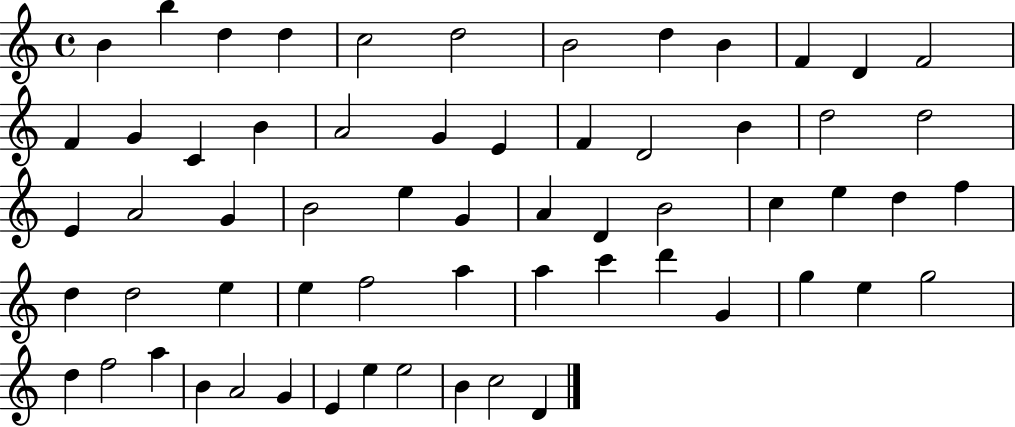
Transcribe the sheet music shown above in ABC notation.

X:1
T:
M:C
L:1/8
K:C
B2 b2 d2 d2 | c4 d4 | B4 d2 B2 | F2 D2 F4 |
F2 G2 C2 B2 | A4 G2 E2 | F2 D4 B2 | d4 d4 |
E2 A4 G2 | B4 e2 G2 | A2 D2 B4 | c2 e2 d2 f2 |
d2 d4 e2 | e2 f4 a2 | a2 c'2 d'2 G2 | g2 e2 g4 |
d2 f4 a2 | B2 A4 G2 | E2 e2 e4 | B2 c4 D2 |]